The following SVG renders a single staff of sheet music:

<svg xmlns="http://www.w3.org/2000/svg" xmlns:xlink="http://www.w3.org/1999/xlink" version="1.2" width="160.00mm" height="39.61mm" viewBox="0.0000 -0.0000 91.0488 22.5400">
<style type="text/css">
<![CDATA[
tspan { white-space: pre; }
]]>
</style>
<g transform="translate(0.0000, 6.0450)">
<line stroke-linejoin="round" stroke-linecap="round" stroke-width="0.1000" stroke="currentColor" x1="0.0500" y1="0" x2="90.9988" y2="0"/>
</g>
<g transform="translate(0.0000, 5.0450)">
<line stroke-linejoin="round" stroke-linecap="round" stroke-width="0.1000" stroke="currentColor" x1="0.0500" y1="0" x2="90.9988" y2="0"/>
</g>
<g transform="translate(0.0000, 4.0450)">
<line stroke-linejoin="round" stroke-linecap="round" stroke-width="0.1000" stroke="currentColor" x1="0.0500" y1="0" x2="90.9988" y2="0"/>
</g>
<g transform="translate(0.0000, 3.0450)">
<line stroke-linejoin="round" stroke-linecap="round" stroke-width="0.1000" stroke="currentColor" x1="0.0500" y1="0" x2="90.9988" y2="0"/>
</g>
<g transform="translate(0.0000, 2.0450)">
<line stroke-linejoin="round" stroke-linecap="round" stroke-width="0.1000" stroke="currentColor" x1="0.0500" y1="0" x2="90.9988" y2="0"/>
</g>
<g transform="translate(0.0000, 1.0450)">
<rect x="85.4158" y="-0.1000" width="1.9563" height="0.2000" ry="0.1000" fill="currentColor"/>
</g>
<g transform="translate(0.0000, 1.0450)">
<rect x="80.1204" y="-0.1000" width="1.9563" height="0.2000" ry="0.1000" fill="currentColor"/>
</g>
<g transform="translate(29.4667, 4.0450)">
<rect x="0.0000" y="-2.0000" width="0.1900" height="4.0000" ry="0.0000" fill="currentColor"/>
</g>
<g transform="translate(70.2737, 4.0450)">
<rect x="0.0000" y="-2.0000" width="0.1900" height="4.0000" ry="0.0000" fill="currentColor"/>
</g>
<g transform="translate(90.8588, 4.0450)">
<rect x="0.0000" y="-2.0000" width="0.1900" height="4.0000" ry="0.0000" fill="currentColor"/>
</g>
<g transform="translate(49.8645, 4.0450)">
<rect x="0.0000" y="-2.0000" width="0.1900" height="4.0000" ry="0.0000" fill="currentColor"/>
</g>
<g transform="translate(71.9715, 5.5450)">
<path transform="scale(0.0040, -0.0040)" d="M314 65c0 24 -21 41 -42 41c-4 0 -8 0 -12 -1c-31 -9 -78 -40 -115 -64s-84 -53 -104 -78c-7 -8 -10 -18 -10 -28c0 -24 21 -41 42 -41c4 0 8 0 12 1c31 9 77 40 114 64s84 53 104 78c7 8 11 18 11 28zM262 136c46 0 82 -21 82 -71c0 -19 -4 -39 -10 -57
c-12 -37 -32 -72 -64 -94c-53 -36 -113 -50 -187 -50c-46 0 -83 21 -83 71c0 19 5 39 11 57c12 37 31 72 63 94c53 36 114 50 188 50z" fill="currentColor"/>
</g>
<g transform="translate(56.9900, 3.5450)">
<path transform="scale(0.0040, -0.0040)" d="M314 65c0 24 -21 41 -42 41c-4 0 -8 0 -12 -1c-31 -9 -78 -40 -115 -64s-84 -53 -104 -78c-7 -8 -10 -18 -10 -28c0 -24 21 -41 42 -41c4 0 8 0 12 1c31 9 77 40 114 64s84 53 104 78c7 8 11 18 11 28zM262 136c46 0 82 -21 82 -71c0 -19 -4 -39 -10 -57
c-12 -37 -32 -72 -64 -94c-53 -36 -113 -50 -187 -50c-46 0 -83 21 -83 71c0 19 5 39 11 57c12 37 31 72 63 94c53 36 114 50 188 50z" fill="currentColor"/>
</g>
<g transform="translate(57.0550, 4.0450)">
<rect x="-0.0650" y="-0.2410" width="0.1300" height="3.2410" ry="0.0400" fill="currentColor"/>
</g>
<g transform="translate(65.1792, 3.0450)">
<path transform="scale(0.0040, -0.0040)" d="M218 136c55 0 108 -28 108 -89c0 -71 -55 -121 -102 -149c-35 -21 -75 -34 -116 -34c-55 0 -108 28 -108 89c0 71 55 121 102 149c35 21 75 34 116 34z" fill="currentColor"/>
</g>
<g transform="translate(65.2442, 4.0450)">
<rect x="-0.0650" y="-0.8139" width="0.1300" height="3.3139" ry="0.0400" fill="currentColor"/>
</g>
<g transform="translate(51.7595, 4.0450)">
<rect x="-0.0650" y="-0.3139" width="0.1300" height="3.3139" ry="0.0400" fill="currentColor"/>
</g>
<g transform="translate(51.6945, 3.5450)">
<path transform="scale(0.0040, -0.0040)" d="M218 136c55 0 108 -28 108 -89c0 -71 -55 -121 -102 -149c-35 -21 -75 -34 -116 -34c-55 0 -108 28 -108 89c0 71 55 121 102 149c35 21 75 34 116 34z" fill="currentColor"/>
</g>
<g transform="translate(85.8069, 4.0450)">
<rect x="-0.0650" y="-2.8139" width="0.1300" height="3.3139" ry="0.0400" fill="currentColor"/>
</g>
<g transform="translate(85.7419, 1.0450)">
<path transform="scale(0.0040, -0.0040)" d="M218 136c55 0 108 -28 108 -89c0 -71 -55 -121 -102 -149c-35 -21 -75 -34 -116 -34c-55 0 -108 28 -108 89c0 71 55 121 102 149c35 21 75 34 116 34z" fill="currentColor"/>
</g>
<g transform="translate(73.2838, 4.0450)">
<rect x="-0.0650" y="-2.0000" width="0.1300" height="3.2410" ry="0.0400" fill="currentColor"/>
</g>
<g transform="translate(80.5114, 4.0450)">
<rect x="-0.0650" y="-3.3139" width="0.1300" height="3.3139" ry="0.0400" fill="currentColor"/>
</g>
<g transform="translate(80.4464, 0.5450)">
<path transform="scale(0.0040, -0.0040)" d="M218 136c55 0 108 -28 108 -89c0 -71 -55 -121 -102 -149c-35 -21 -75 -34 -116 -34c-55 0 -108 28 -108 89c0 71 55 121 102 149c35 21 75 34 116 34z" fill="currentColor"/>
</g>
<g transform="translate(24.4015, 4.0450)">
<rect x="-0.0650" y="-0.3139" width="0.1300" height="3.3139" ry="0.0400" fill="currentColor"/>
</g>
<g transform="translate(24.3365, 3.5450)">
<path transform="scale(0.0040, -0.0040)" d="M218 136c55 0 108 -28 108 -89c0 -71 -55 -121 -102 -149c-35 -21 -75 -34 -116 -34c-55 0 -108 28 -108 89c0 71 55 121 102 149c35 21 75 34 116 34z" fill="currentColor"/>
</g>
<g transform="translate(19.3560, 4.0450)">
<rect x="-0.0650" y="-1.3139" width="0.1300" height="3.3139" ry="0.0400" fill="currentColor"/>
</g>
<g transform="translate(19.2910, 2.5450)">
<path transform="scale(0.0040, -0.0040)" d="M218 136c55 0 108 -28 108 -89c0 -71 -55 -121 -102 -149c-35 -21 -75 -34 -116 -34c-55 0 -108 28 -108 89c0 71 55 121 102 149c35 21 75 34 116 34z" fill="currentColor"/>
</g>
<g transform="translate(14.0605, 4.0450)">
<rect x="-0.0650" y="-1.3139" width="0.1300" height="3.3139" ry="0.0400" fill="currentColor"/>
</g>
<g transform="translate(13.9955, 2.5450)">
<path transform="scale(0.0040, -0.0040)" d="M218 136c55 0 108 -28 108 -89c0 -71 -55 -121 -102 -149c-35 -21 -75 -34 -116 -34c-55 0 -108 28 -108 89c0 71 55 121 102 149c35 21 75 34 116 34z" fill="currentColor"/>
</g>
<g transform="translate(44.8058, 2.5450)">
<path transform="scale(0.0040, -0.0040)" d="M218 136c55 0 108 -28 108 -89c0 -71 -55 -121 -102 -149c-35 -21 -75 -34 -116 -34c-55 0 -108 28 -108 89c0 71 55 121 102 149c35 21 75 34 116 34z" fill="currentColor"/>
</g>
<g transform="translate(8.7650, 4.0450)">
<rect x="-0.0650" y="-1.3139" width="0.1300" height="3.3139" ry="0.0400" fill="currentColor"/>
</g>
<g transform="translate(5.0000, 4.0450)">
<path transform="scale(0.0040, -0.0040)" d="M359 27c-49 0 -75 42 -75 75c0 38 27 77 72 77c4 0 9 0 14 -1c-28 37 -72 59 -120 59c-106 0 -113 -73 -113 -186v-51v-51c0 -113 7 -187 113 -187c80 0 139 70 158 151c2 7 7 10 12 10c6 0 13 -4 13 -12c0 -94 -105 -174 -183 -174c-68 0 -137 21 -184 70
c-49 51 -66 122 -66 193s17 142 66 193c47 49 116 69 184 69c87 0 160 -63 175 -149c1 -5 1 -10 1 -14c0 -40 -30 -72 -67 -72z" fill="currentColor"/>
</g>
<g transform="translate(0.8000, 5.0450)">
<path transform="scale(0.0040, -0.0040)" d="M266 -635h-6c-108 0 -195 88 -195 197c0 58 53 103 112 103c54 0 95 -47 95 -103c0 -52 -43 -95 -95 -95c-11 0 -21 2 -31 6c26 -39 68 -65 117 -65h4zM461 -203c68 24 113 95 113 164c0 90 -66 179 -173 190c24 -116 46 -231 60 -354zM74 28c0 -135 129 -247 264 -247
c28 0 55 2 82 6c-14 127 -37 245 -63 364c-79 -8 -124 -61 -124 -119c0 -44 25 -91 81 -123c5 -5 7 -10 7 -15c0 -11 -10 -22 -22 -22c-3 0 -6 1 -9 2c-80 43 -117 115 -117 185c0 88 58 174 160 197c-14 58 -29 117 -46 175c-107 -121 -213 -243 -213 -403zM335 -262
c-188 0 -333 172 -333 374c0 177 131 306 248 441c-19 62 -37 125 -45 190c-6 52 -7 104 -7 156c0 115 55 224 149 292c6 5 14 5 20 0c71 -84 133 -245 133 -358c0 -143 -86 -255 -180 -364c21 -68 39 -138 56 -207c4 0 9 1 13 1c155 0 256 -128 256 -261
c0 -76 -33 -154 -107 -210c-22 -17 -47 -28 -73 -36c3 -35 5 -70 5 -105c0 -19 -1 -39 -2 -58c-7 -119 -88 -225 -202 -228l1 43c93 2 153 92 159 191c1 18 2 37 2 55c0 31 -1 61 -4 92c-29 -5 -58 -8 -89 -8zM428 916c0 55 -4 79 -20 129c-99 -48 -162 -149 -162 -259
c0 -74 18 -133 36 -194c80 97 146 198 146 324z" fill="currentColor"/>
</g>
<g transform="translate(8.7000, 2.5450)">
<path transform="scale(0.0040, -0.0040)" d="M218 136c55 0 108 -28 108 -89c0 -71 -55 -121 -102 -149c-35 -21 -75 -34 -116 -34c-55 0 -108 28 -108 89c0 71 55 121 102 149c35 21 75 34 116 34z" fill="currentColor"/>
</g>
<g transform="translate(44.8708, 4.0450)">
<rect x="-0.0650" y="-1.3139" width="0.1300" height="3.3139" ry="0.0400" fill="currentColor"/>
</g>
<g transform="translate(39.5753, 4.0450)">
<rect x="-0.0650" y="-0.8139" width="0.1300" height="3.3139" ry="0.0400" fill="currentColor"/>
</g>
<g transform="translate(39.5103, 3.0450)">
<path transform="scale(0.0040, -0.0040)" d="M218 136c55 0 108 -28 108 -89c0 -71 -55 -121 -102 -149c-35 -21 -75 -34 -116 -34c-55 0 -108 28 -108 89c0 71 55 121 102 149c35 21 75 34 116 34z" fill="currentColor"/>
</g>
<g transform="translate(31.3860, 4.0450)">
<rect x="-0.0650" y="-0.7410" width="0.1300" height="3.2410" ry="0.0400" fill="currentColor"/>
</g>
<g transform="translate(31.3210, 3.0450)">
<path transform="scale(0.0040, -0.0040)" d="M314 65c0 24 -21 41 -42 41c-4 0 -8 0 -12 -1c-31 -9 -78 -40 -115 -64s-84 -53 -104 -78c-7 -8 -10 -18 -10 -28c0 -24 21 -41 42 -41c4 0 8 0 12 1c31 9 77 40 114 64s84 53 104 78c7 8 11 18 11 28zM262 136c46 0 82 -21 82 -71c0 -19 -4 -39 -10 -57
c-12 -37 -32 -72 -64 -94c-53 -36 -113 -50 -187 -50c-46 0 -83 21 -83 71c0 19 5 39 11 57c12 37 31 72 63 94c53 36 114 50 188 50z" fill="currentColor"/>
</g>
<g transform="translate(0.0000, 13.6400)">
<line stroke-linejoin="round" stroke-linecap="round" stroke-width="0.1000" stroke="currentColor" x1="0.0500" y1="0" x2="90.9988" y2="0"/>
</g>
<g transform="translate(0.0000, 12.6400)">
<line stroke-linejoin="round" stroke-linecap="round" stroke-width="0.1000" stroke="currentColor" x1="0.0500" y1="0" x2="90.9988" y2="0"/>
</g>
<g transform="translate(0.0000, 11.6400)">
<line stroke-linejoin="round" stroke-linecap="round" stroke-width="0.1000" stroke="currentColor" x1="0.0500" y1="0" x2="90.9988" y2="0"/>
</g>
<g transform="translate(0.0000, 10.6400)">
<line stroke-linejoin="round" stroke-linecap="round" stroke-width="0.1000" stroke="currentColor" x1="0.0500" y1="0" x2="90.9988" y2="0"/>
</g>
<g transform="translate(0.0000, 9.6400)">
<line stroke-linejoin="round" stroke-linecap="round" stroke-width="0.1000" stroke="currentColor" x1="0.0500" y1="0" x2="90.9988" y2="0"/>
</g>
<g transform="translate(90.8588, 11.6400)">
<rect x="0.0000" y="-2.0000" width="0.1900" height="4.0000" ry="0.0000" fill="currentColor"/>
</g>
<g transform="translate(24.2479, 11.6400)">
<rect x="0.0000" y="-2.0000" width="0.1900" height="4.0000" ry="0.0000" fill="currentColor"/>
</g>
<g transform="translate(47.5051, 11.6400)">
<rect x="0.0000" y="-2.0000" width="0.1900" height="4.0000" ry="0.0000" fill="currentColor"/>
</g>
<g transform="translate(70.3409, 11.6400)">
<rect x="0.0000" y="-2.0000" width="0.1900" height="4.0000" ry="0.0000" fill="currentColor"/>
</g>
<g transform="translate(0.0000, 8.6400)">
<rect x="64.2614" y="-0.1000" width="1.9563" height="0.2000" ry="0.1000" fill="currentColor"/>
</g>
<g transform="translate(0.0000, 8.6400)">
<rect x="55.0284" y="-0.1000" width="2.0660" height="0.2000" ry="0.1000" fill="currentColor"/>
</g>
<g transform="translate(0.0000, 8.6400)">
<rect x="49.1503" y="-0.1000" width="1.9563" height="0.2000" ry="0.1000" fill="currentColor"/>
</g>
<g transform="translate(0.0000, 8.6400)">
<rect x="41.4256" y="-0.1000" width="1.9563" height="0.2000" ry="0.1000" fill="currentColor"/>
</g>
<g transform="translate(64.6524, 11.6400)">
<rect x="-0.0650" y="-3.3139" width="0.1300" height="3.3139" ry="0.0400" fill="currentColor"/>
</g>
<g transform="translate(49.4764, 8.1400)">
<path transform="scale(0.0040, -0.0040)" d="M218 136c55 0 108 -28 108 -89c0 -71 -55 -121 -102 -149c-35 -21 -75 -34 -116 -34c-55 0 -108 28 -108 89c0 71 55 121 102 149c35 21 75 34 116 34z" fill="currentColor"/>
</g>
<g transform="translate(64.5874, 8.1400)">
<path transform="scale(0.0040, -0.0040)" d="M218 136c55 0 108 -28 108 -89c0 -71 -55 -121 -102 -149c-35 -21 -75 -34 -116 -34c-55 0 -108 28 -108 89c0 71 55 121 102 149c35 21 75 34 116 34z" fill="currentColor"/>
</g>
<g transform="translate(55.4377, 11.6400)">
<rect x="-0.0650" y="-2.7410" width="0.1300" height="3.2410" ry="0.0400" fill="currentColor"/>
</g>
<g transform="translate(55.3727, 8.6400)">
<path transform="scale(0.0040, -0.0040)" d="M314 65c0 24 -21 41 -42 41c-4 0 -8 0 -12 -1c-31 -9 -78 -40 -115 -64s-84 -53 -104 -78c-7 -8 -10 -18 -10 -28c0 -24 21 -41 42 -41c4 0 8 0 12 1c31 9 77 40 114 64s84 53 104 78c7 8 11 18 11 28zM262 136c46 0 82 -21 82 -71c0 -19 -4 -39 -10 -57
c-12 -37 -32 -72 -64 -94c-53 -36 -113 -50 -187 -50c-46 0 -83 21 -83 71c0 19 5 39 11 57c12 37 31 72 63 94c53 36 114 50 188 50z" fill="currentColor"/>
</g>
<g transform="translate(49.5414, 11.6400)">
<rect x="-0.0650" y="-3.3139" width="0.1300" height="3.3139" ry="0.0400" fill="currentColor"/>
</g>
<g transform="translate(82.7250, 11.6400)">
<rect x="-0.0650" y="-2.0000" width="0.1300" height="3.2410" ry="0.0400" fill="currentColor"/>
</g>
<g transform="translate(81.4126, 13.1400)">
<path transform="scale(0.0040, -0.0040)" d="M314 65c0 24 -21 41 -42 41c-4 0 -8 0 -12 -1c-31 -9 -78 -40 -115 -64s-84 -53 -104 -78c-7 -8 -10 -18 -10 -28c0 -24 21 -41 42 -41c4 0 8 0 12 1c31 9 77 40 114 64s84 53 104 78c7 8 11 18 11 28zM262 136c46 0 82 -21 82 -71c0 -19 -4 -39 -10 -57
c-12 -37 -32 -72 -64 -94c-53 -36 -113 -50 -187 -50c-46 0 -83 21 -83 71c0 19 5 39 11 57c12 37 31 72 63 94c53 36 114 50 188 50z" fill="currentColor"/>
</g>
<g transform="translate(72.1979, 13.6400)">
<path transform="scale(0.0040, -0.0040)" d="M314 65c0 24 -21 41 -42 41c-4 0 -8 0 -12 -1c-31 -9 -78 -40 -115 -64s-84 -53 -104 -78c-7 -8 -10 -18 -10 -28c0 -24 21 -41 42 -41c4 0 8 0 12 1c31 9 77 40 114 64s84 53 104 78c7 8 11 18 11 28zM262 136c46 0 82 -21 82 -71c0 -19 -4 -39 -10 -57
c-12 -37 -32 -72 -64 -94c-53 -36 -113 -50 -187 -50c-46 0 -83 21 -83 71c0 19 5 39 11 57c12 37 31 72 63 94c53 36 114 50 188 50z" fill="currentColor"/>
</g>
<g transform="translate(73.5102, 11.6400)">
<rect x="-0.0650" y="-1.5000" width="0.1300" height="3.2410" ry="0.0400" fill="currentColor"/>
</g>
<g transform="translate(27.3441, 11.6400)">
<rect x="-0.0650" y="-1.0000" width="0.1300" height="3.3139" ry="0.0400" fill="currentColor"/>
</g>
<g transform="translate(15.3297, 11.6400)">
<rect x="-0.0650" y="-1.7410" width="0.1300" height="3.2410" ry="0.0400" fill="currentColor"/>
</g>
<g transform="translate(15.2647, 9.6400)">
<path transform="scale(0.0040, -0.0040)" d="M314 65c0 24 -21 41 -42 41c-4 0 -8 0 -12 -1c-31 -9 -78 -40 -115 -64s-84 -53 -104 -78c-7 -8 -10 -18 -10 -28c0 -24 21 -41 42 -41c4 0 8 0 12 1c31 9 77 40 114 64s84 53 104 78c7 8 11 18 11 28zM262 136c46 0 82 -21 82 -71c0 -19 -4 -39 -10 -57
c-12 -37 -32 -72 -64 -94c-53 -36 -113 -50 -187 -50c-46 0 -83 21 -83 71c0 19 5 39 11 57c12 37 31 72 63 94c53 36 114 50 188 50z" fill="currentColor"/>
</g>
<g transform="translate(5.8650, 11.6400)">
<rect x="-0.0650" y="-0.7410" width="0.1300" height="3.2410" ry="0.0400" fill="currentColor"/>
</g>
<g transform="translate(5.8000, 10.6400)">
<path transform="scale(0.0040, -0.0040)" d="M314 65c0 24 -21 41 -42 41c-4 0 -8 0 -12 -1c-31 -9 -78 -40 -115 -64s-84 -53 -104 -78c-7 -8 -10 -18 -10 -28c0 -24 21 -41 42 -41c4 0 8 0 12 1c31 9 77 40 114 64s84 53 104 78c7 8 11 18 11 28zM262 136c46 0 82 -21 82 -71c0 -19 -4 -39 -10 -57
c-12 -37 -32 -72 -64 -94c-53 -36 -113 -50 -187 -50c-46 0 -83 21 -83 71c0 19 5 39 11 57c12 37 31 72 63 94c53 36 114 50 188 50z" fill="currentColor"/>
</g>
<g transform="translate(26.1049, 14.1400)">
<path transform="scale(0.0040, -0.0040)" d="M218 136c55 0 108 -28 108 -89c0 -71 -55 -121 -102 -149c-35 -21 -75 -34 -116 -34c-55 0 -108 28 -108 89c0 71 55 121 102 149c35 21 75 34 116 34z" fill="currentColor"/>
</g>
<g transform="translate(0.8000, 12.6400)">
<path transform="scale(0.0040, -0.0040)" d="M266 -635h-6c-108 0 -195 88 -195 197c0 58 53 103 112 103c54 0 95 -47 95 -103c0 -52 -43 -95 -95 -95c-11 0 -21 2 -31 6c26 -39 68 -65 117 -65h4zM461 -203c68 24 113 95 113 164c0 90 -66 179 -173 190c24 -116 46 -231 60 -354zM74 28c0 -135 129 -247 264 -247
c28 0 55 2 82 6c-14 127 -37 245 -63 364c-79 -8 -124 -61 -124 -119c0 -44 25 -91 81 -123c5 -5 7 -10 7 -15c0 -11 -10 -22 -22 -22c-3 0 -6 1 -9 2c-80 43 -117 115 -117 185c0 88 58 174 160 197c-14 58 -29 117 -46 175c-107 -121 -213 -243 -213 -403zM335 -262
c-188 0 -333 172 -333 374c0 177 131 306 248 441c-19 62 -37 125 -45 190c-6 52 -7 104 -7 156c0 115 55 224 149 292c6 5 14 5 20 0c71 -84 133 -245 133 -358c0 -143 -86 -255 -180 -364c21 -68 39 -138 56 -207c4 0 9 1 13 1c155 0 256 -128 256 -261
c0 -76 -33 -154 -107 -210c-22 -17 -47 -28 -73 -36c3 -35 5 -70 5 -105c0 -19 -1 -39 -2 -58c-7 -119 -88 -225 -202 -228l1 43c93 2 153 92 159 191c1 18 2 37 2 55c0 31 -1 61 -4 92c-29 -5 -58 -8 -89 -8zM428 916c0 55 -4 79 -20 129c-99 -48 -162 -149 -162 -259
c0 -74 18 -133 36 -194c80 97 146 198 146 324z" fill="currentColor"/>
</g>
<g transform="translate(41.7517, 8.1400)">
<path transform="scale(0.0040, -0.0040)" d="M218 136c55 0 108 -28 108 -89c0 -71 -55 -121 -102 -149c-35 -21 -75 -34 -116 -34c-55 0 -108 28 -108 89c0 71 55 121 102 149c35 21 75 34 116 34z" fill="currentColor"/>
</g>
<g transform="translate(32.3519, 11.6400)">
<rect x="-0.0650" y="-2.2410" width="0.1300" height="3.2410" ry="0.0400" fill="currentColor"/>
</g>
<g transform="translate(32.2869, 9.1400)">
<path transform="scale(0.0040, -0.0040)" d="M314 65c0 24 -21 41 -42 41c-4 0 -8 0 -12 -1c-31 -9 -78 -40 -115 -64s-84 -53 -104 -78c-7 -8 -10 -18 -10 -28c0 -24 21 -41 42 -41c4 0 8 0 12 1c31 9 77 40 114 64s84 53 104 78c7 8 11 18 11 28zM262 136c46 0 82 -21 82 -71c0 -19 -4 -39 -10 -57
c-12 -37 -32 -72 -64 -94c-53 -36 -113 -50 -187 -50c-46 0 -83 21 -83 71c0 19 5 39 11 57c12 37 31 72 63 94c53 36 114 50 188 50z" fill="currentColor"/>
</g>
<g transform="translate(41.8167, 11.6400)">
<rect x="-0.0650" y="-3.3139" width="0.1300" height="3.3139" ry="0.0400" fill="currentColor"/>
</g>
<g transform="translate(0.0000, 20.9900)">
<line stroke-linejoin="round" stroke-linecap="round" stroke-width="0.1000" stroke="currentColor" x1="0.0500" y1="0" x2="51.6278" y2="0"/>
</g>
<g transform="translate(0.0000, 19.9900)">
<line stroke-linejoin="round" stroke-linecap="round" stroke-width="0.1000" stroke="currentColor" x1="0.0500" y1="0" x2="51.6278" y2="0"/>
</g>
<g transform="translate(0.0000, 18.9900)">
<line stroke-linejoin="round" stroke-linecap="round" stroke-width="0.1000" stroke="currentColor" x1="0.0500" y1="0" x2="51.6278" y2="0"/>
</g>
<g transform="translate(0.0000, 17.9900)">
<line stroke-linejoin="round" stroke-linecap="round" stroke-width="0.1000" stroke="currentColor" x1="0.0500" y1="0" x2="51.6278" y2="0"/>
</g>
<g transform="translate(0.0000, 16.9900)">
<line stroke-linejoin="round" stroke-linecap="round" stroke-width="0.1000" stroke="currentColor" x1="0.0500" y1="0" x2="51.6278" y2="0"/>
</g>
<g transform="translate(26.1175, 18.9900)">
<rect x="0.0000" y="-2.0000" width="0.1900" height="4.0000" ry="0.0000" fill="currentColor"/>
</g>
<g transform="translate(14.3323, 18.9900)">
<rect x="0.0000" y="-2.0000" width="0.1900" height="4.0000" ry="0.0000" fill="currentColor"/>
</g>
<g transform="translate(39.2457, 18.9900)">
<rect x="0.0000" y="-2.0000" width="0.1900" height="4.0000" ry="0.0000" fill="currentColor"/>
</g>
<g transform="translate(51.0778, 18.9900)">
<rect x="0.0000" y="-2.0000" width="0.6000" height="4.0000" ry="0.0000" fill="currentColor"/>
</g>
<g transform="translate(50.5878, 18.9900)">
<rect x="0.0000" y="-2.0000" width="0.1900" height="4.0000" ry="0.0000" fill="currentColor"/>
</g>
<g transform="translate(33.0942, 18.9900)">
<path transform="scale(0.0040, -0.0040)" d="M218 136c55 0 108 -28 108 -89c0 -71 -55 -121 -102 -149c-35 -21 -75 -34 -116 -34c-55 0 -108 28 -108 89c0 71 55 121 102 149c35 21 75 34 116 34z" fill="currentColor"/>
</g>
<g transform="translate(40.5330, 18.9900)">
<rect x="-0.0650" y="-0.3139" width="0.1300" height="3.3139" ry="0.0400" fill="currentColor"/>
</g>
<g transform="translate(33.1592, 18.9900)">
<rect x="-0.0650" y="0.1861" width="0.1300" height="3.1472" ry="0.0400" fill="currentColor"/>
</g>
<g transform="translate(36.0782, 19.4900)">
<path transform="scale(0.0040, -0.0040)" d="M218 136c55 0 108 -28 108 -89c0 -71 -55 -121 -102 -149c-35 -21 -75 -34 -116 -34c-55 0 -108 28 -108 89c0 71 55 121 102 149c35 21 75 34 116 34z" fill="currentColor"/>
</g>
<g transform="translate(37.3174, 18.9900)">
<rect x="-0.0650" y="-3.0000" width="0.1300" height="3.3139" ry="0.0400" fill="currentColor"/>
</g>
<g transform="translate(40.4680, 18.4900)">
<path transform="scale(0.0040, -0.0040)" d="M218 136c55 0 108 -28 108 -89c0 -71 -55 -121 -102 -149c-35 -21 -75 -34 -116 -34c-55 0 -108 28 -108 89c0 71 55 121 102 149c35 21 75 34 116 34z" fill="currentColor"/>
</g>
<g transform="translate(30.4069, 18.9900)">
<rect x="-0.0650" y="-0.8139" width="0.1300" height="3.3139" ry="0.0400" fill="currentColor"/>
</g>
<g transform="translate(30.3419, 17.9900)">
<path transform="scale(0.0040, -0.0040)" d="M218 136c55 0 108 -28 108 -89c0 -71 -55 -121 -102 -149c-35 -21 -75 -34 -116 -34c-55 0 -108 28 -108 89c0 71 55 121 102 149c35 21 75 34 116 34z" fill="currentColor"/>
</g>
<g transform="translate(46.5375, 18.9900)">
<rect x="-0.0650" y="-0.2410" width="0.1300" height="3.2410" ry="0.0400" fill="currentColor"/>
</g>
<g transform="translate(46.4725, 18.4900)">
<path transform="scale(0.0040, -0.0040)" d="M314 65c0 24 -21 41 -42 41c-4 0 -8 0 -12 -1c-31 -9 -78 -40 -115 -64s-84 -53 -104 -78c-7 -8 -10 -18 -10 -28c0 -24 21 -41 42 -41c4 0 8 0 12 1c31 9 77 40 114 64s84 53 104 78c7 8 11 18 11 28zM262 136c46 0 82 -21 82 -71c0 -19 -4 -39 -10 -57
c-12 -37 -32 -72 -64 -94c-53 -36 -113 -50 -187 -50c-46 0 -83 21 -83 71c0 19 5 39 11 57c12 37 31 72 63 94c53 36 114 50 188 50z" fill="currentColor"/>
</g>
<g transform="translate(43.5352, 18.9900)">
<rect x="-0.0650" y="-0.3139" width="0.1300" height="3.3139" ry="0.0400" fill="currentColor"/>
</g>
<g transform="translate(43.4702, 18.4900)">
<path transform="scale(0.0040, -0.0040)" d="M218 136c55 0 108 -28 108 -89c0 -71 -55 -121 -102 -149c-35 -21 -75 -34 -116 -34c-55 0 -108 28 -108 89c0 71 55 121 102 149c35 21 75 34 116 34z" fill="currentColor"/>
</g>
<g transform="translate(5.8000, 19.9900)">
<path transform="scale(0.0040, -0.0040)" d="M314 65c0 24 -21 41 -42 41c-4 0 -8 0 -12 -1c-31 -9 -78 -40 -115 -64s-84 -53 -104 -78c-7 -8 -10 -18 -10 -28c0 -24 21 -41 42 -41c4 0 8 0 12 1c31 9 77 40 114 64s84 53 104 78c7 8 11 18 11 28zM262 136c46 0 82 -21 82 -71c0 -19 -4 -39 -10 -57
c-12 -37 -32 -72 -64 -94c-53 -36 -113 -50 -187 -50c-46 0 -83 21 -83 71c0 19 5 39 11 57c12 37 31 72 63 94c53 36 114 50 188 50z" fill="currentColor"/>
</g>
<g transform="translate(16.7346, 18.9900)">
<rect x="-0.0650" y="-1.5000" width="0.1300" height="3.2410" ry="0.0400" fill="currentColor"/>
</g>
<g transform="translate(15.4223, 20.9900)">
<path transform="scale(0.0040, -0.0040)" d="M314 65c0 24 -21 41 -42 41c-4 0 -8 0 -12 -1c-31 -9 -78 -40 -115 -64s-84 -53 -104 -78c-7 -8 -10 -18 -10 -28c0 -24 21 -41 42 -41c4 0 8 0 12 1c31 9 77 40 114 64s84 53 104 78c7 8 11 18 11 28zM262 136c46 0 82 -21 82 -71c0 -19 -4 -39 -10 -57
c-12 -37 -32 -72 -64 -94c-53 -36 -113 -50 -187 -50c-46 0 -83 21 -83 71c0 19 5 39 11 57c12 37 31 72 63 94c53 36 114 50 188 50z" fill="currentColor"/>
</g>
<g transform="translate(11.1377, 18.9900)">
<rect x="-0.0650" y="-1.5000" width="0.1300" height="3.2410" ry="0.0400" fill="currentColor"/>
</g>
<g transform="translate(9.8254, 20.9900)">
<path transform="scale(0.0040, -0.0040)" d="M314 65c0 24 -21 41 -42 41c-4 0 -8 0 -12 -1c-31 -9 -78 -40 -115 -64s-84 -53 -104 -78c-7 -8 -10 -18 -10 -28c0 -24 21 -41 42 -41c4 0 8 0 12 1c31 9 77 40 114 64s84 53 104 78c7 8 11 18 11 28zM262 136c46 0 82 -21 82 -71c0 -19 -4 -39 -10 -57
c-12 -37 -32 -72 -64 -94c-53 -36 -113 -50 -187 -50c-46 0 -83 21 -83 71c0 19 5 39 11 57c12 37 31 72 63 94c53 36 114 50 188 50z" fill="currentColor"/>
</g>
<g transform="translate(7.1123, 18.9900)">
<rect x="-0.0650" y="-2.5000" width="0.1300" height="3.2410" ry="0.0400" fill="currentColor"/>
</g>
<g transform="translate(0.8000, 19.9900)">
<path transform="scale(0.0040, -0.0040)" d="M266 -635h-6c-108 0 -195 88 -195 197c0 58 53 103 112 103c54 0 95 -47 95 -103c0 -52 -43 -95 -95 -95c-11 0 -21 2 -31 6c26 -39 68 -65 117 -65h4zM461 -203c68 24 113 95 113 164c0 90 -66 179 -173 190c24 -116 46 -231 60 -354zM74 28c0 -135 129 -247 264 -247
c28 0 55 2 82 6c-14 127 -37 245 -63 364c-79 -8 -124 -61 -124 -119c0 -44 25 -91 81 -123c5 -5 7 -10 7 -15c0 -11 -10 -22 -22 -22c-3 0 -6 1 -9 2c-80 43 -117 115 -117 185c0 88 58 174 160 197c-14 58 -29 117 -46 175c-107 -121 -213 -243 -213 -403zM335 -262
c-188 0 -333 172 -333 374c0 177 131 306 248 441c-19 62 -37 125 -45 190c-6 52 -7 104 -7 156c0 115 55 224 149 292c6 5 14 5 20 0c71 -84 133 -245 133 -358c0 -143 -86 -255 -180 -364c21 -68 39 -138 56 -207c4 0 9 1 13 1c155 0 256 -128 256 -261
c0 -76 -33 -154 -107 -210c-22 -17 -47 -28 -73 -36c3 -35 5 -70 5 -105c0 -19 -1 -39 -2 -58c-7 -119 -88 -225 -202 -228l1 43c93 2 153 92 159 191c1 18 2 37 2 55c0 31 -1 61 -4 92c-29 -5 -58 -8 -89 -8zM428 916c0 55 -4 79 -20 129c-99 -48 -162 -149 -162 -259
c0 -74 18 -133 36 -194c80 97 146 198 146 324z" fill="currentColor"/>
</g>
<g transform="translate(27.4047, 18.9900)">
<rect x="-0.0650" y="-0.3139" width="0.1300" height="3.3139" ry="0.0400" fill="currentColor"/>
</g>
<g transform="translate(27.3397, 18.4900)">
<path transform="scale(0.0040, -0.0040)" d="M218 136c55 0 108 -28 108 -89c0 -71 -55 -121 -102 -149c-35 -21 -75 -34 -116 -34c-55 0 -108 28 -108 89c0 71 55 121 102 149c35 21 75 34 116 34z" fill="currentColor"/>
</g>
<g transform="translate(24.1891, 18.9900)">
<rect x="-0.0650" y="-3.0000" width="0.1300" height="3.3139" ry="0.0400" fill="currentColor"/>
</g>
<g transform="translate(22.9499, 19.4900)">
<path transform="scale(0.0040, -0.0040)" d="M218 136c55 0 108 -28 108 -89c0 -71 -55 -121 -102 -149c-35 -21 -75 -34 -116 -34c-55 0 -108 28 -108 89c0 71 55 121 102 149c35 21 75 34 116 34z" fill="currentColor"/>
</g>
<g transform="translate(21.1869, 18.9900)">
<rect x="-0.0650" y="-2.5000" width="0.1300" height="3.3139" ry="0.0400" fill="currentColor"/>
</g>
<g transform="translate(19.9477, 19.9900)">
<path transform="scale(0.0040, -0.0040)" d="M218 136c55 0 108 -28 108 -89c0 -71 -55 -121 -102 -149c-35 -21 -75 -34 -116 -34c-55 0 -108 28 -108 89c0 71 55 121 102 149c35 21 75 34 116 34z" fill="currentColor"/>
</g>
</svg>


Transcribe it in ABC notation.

X:1
T:
M:C
L:1/8
K:C
e2 e2 e2 c2 | d4 d2 e2 | c2 c4 d2 | F4 b2 a2 |
d4 f4 | D2 g4 b2 | b2 a4 b2 | E4 F4 |
G4 E4 | E4 G2 A2 | c2 d2 B2 A2 | c2 c2 c4 |]